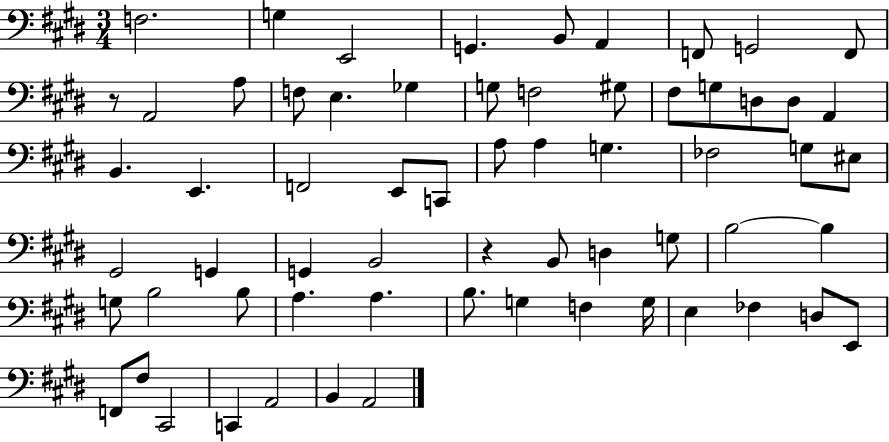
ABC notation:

X:1
T:
M:3/4
L:1/8
K:E clef=bass
=F,6 | =G,2 E,,4 | =G,,3 B,, A,,2 | =F,, =G,,4 =F,, |
z A,,4 A, | =F, E,3 _G,2 | =G, =F,4 ^G, | F, =G, =D, =D, A,,2 |
B,,3 E,,3 | =F,,4 E,, =C,, | A, A,2 =G,3 | _F,4 =G, ^E, |
G,,4 =G,,2 | =G,,2 B,,4 | z2 B,, =D,2 =G, | B,4- B,2 |
=G, B,4 B, | A,3 A,3 | B,3/2 =G,2 =F,2 =G,/2 | E,2 _F,2 =D, E,, |
=F,, ^F, C,,4 | =C,,2 A,,4 | B,,2 A,,4 |]